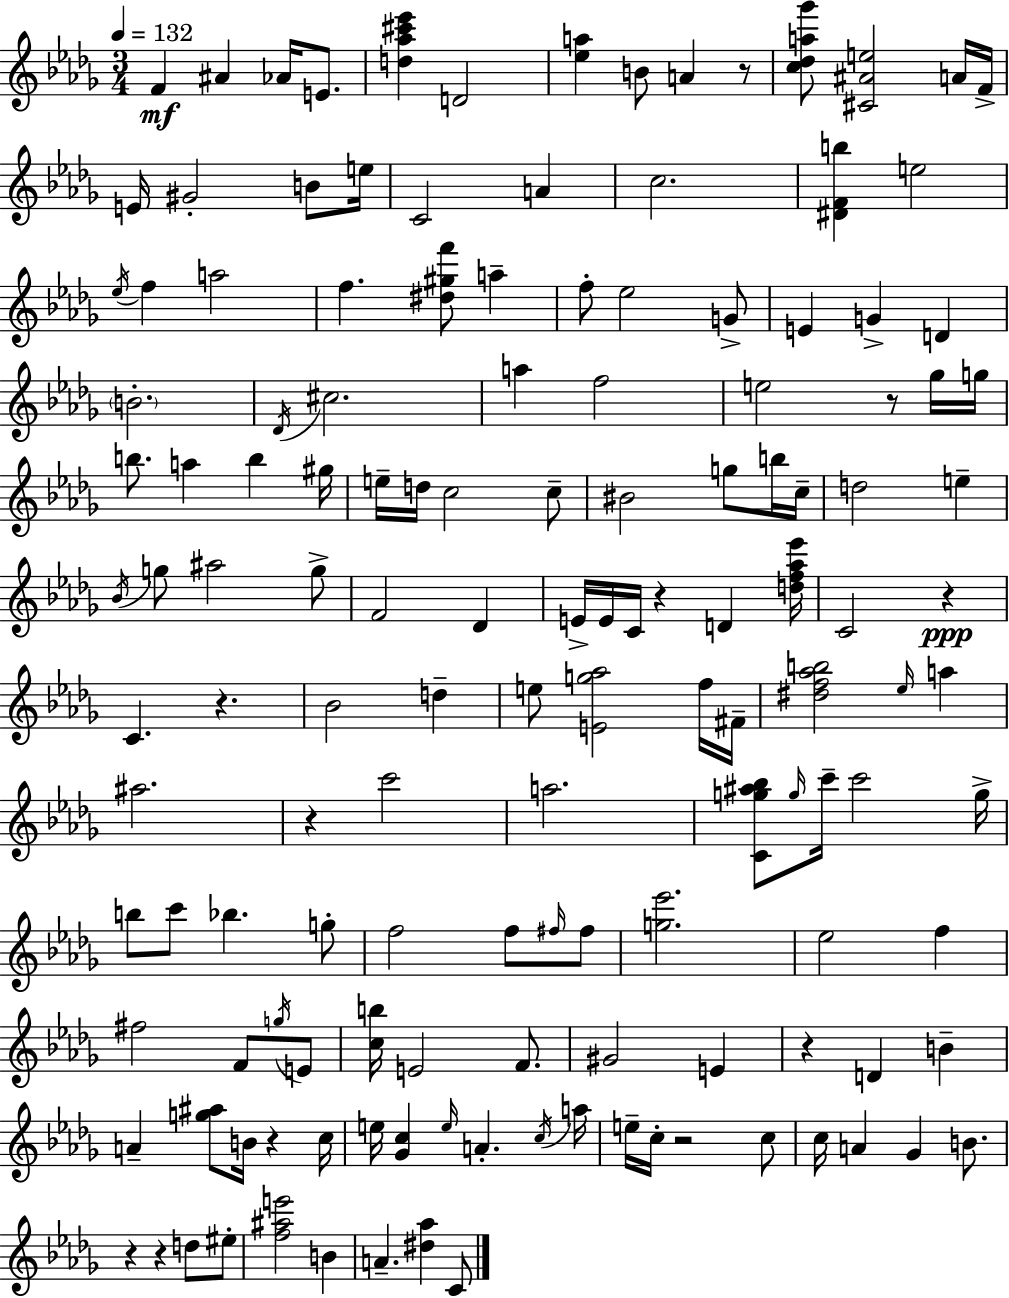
F4/q A#4/q Ab4/s E4/e. [D5,Ab5,C#6,Eb6]/q D4/h [Eb5,A5]/q B4/e A4/q R/e [C5,Db5,A5,Gb6]/e [C#4,A#4,E5]/h A4/s F4/s E4/s G#4/h B4/e E5/s C4/h A4/q C5/h. [D#4,F4,B5]/q E5/h {Eb5/s} F5/q A5/h F5/q. [D#5,G#5,F6]/e A5/q F5/e Eb5/h G4/e E4/q G4/q D4/q B4/h. {Db4/s} C#5/h. A5/q F5/h E5/h R/e Gb5/s G5/s B5/e. A5/q B5/q G#5/s E5/s D5/s C5/h C5/e B#4/h G5/e B5/s C5/s D5/h E5/q {Bb4/s} G5/e A#5/h G5/e F4/h Db4/q E4/s E4/s C4/s R/q D4/q [D5,F5,Ab5,Eb6]/s C4/h R/q C4/q. R/q. Bb4/h D5/q E5/e [E4,G5,Ab5]/h F5/s F#4/s [D#5,F5,Ab5,B5]/h {Eb5/s} A5/q A#5/h. R/q C6/h A5/h. [C4,G5,A#5,Bb5]/e {G5/s} C6/s C6/h G5/s B5/e C6/e Bb5/q. G5/e F5/h F5/e {F#5/s} F#5/e [G5,Eb6]/h. Eb5/h F5/q F#5/h F4/e {G5/s} E4/e [C5,B5]/s E4/h F4/e. G#4/h E4/q R/q D4/q B4/q A4/q [G5,A#5]/e B4/s R/q C5/s E5/s [Gb4,C5]/q {E5/s} A4/q. {C5/s} A5/s E5/s C5/s R/h C5/e C5/s A4/q Gb4/q B4/e. R/q R/q D5/e E#5/e [F5,A#5,E6]/h B4/q A4/q. [D#5,Ab5]/q C4/e